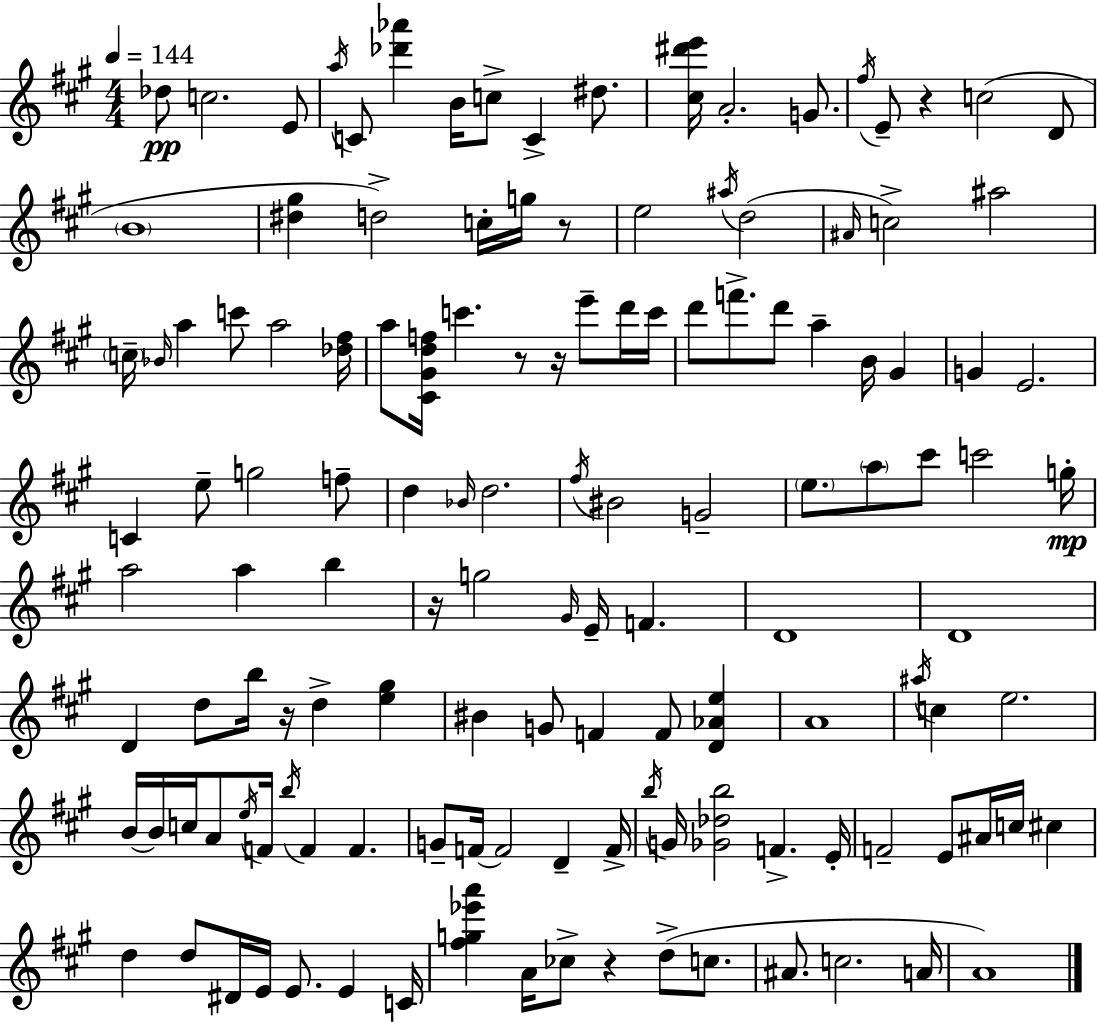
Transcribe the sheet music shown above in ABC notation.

X:1
T:
M:4/4
L:1/8
Q:1/4=144
K:A
!pp!_d =c6 E | {/a/2} =C [_d'_a']2 B/2 !accent!=c !accent!=C2 ^d3/2 | [c^d'e']/2 .A6 =G3/2 | {/f/2} !tenuto!E z2 (=c4 D |
B8 | [^dg]2 !accent!=d4) .=c/2 =g/2 z | e4 {/^a/2} (d4 | {^A/2} !accent!=c4) ^a4 |
!tenuto!=c/2 {_B/2} a2 =c' a4 [_df]/2 | a [CGd=f]/2 =c'3 z z/2 !tenuto!e' d'/2 =c'/2 | d' !accent!=f'3/2 d' !tenuto!a2 B/2 G2 | =G2 E6 |
=C2 !tenuto!e =g4 !tenuto!=f | d2 {_B/2} d6 | {/f/2} ^B4 !tenuto!=G4 | e3/2 a c' =c'4 !mp!.=g/2 |
a4 a2 b2 | z/2 =g4 {^G/2} !tenuto!E/2 =F3 | D8 | D8 |
D2 d b/2 z/2 !accent!d2 [eg]2 | ^B2 =G =F2 =F [D_Ae]2 | A8 | {/^a/2} =c2 e6 |
B/2- B/2 =c/2 A {/e/2} =F/2 {/b/2} =F2 =F3 | !tenuto!=G =F/2- =F4 !tenuto!D2 !accent!=F/2 | {/b/2} =G/2 [_G_db]4 !accent!=F3 .E/2 | !tenuto!=F4 E ^A/2 =c/2 ^c2 |
d2 d ^D/2 E/2 E3/2 E2 =C/2 | [f=g_e'a']2 A/2 !accent!_c z2 (!accent!d =c3/2 | ^A3/2 =c6 =A/2 | A8) |]